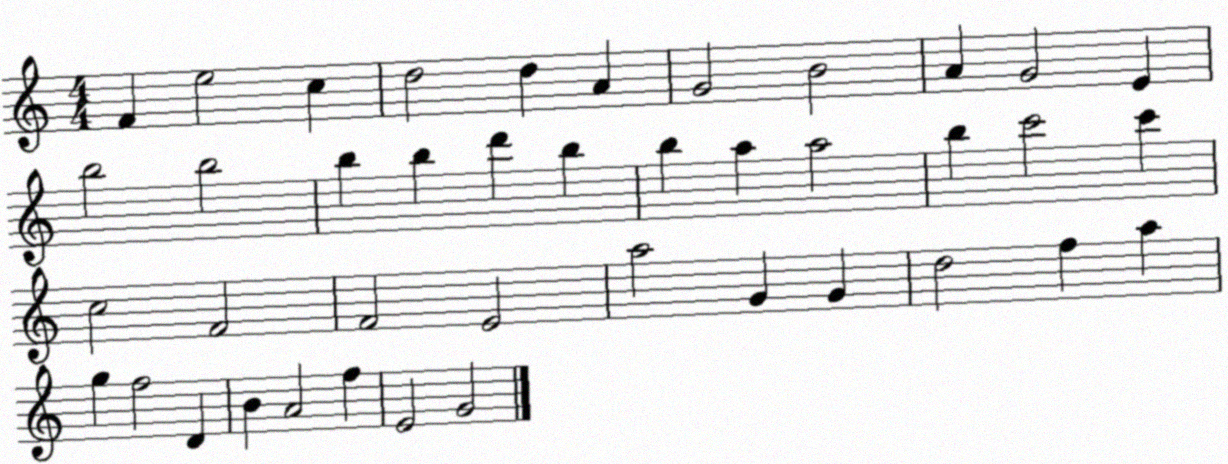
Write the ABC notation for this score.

X:1
T:
M:4/4
L:1/8
K:C
F2 e4 c2 | d4 d2 A2 | G4 B4 | A2 G4 E2 |
b4 b4 | b2 b2 d'2 b2 | b2 a2 a4 | b2 c'4 c'2 |
c4 F4 | F4 E4 | a4 G2 G2 | d4 f2 a2 |
g2 f4 D2 | B2 A4 f2 | E4 G4 |]